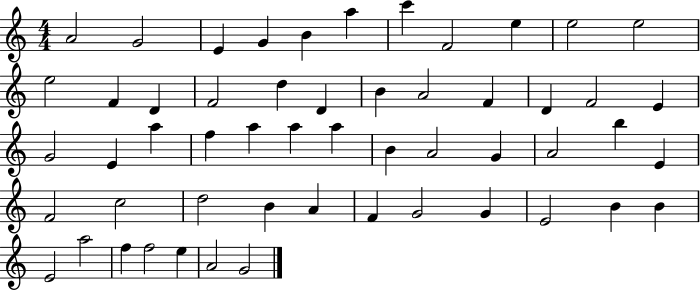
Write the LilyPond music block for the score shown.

{
  \clef treble
  \numericTimeSignature
  \time 4/4
  \key c \major
  a'2 g'2 | e'4 g'4 b'4 a''4 | c'''4 f'2 e''4 | e''2 e''2 | \break e''2 f'4 d'4 | f'2 d''4 d'4 | b'4 a'2 f'4 | d'4 f'2 e'4 | \break g'2 e'4 a''4 | f''4 a''4 a''4 a''4 | b'4 a'2 g'4 | a'2 b''4 e'4 | \break f'2 c''2 | d''2 b'4 a'4 | f'4 g'2 g'4 | e'2 b'4 b'4 | \break e'2 a''2 | f''4 f''2 e''4 | a'2 g'2 | \bar "|."
}